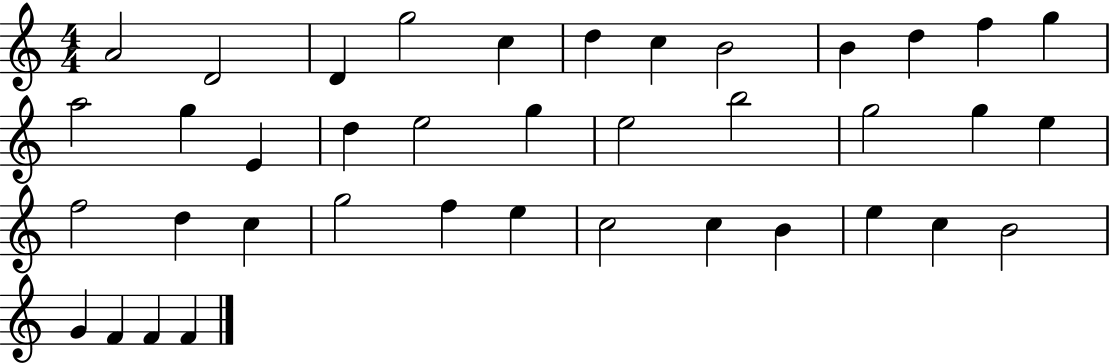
{
  \clef treble
  \numericTimeSignature
  \time 4/4
  \key c \major
  a'2 d'2 | d'4 g''2 c''4 | d''4 c''4 b'2 | b'4 d''4 f''4 g''4 | \break a''2 g''4 e'4 | d''4 e''2 g''4 | e''2 b''2 | g''2 g''4 e''4 | \break f''2 d''4 c''4 | g''2 f''4 e''4 | c''2 c''4 b'4 | e''4 c''4 b'2 | \break g'4 f'4 f'4 f'4 | \bar "|."
}